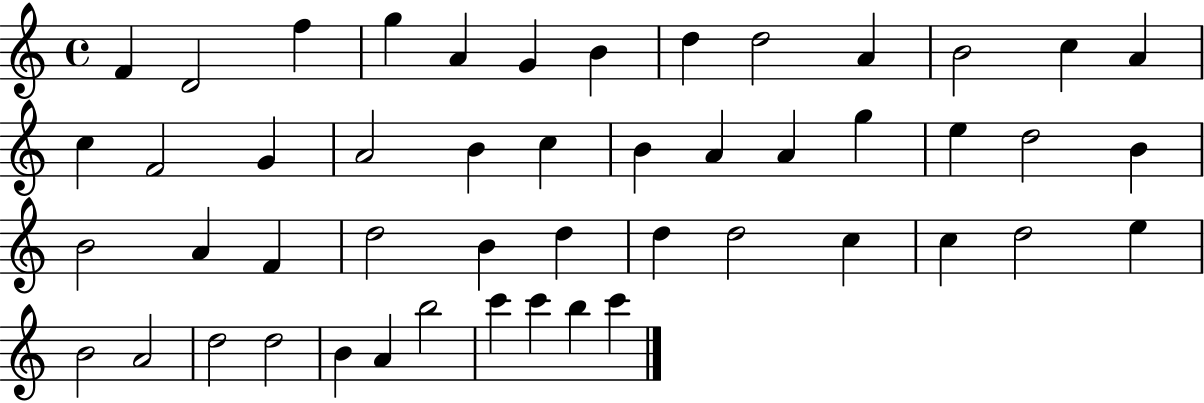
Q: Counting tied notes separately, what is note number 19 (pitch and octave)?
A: C5